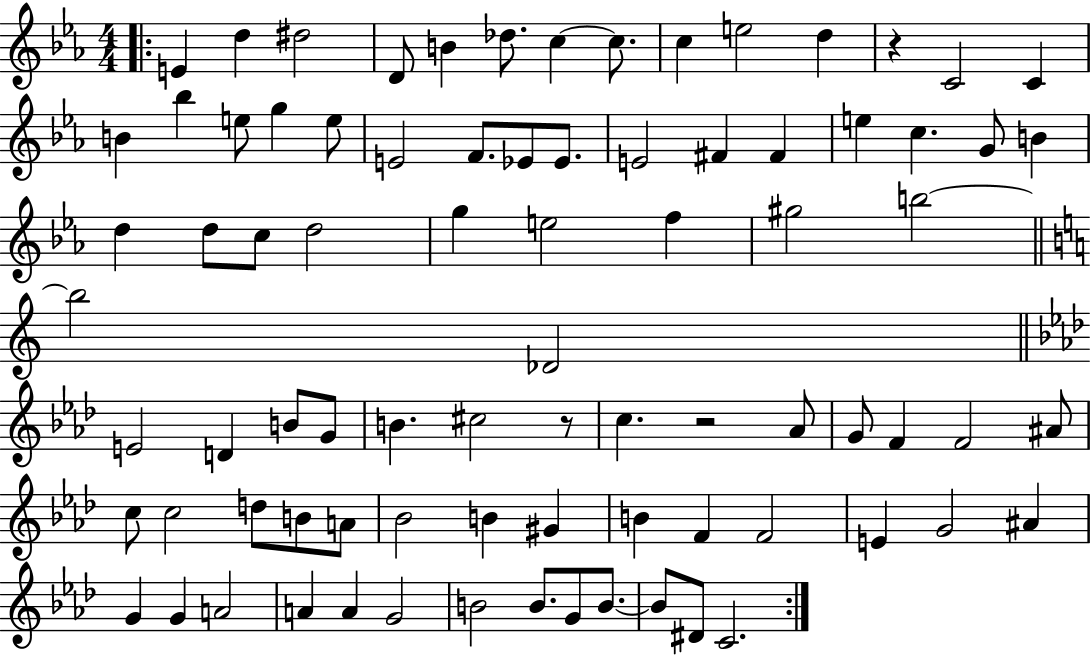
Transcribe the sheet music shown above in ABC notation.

X:1
T:
M:4/4
L:1/8
K:Eb
|: =E2 d2 ^d4 | D =B2 _d3/2 c2- c3/2 | c2 =e4 d2 | z2 C4 C2 |
=B2 _b2 =e g2 =e | =E4 F3/2 _E _E3/2 | =E4 ^F2 ^F2 | =e2 c3 G =B2 |
d2 d c d4 | g2 =e4 f2 | ^g4 =b4- ||
K:C
b4 _D4 ||
K:Ab
=E4 =D2 =B G | =B3 ^c4 z | c3 z4 A | G F2 F4 ^A |
c c4 =d =B =A | B4 =B2 ^G2 | =B2 F2 F4 | =E2 G4 ^A2 |
G2 G2 =A4 | =A2 =A2 G4 | =B4 =B3/2 G =B3/2- | =B ^D C6 :|